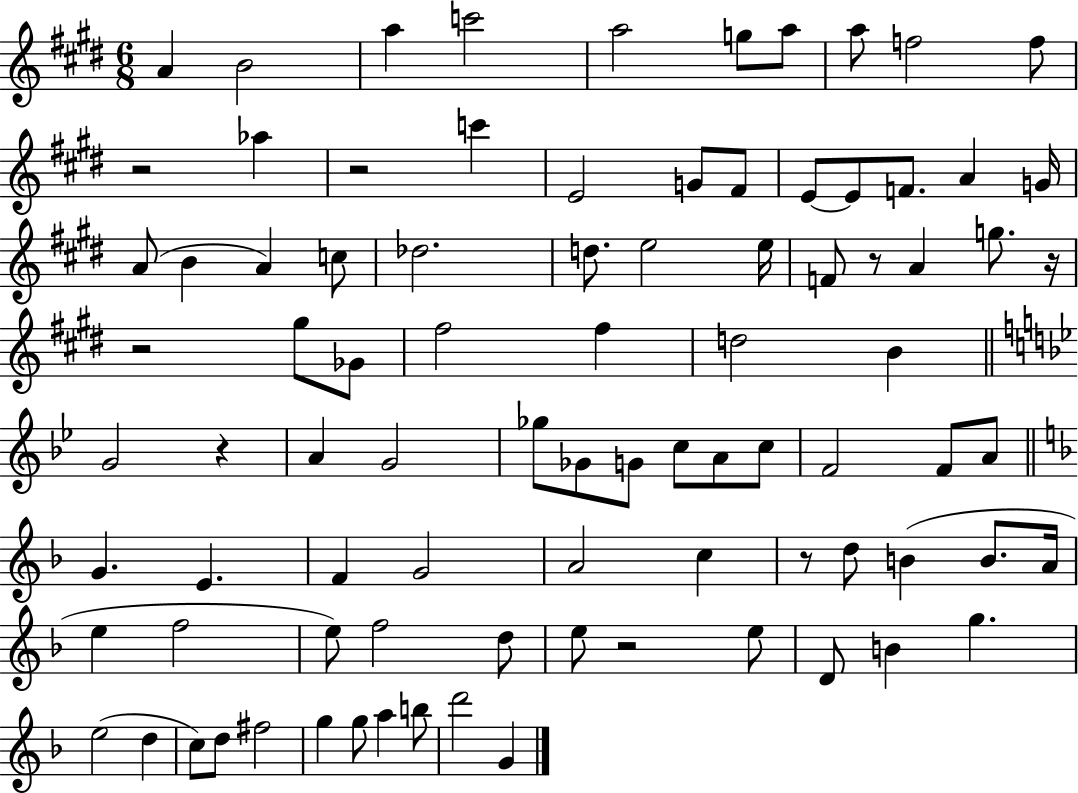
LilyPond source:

{
  \clef treble
  \numericTimeSignature
  \time 6/8
  \key e \major
  a'4 b'2 | a''4 c'''2 | a''2 g''8 a''8 | a''8 f''2 f''8 | \break r2 aes''4 | r2 c'''4 | e'2 g'8 fis'8 | e'8~ e'8 f'8. a'4 g'16 | \break a'8( b'4 a'4) c''8 | des''2. | d''8. e''2 e''16 | f'8 r8 a'4 g''8. r16 | \break r2 gis''8 ges'8 | fis''2 fis''4 | d''2 b'4 | \bar "||" \break \key bes \major g'2 r4 | a'4 g'2 | ges''8 ges'8 g'8 c''8 a'8 c''8 | f'2 f'8 a'8 | \break \bar "||" \break \key d \minor g'4. e'4. | f'4 g'2 | a'2 c''4 | r8 d''8 b'4( b'8. a'16 | \break e''4 f''2 | e''8) f''2 d''8 | e''8 r2 e''8 | d'8 b'4 g''4. | \break e''2( d''4 | c''8) d''8 fis''2 | g''4 g''8 a''4 b''8 | d'''2 g'4 | \break \bar "|."
}